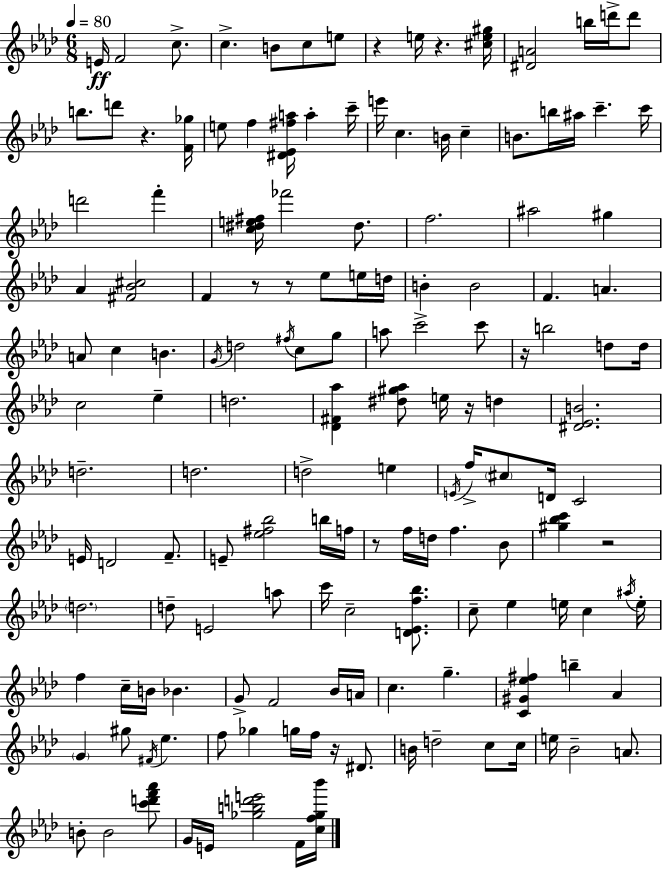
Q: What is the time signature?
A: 6/8